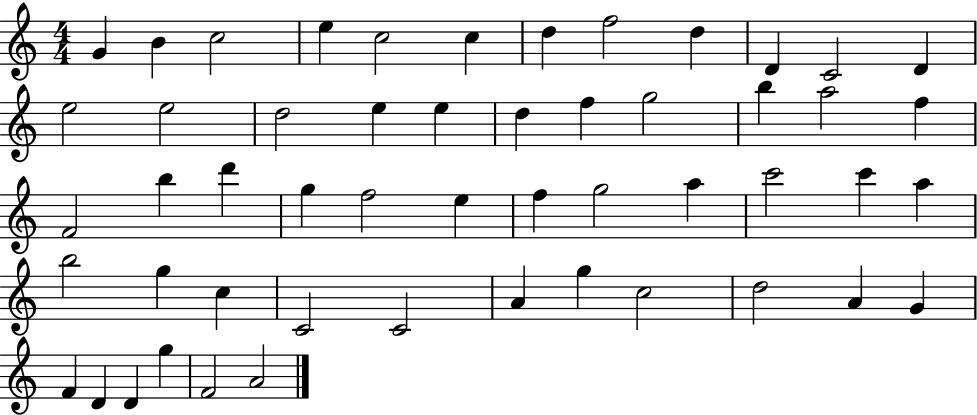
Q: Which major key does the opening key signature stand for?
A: C major